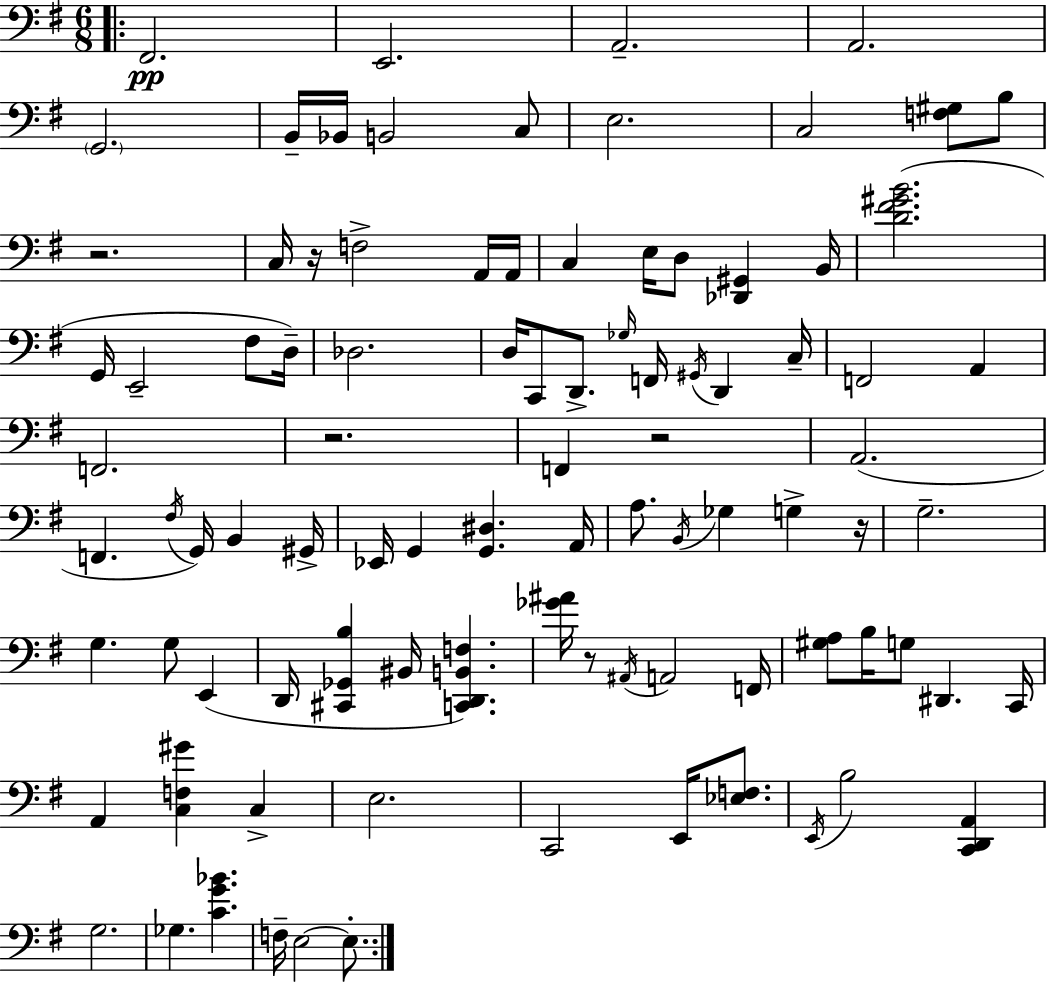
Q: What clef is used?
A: bass